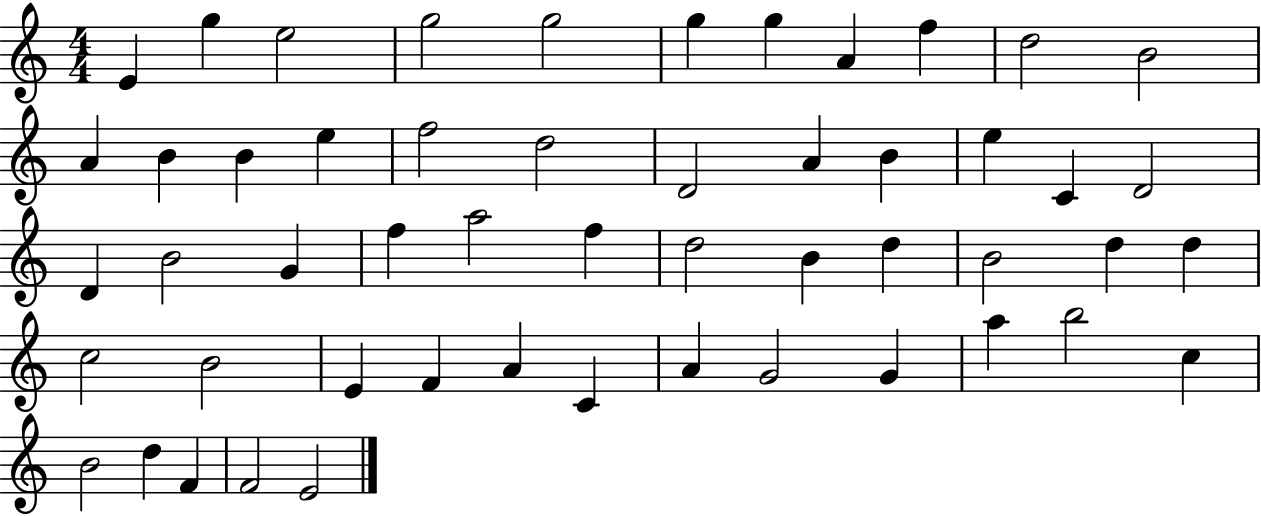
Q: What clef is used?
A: treble